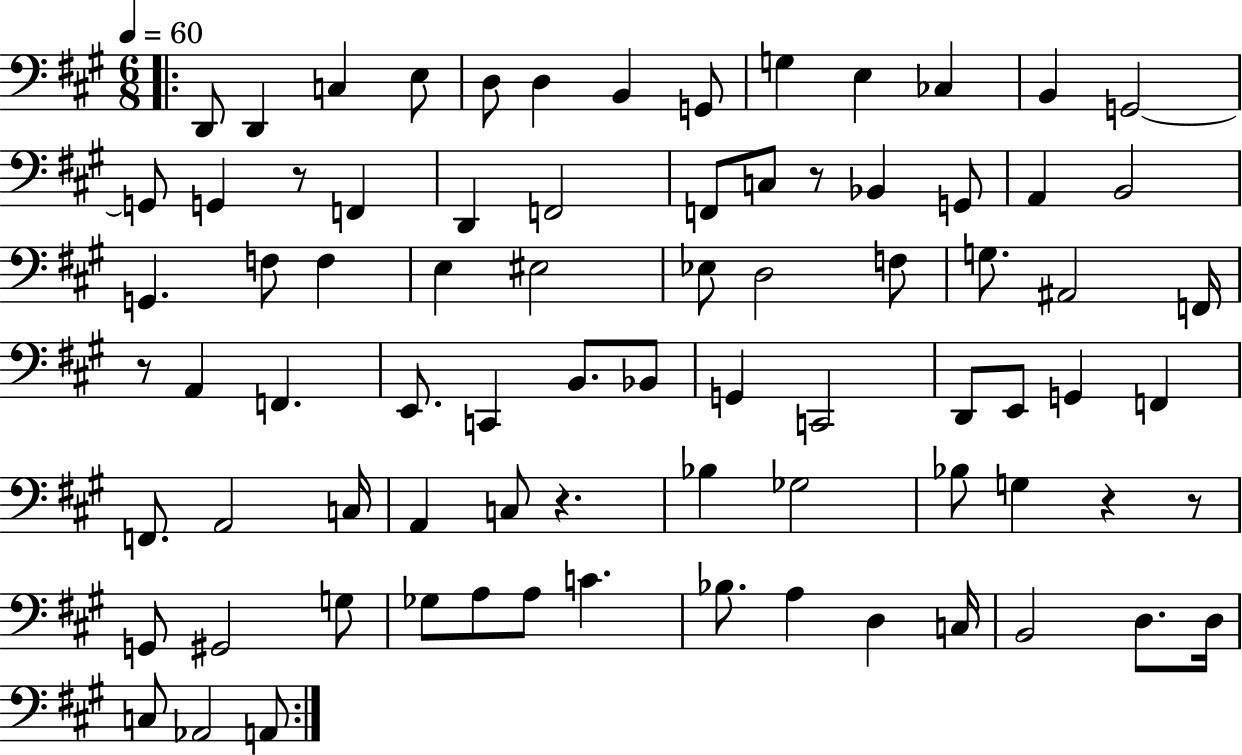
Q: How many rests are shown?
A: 6